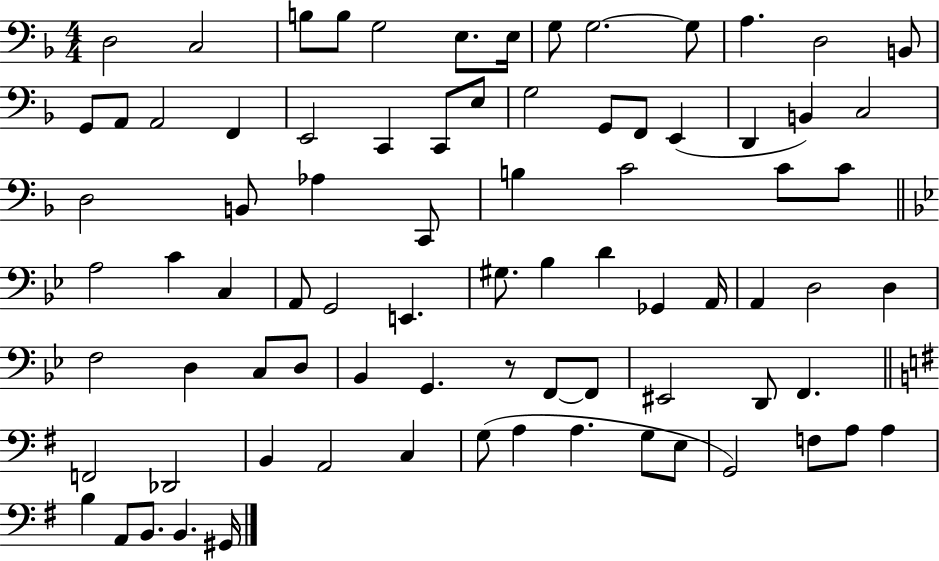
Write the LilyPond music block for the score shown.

{
  \clef bass
  \numericTimeSignature
  \time 4/4
  \key f \major
  d2 c2 | b8 b8 g2 e8. e16 | g8 g2.~ g8 | a4. d2 b,8 | \break g,8 a,8 a,2 f,4 | e,2 c,4 c,8 e8 | g2 g,8 f,8 e,4( | d,4 b,4) c2 | \break d2 b,8 aes4 c,8 | b4 c'2 c'8 c'8 | \bar "||" \break \key bes \major a2 c'4 c4 | a,8 g,2 e,4. | gis8. bes4 d'4 ges,4 a,16 | a,4 d2 d4 | \break f2 d4 c8 d8 | bes,4 g,4. r8 f,8~ f,8 | eis,2 d,8 f,4. | \bar "||" \break \key g \major f,2 des,2 | b,4 a,2 c4 | g8( a4 a4. g8 e8 | g,2) f8 a8 a4 | \break b4 a,8 b,8. b,4. gis,16 | \bar "|."
}